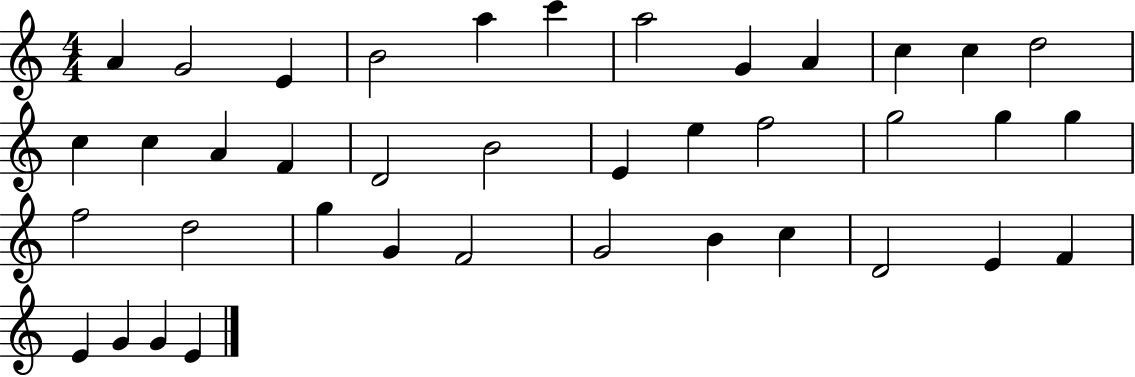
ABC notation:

X:1
T:
M:4/4
L:1/8
K:C
A2 G4 E2 | B4 a2 c'2 | a4 G2 A2 | c2 c2 d4 |
c2 c2 A2 F2 | D4 B4 | E2 e2 f4 | g4 g2 g2 |
f4 d4 | g2 G2 F4 | G4 B2 c2 | D4 E2 F2 |
E2 G2 G2 E2 |]